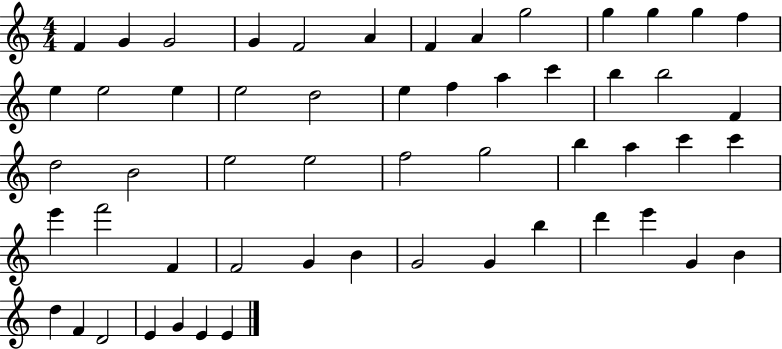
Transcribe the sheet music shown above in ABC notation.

X:1
T:
M:4/4
L:1/8
K:C
F2 G2 G4 | G2 F4 A2 | F2 A2 g4 | g2 g2 g2 f2 |
e2 e4 e2 | e4 d4 | e2 f2 a2 c'2 | b2 b4 F2 |
d4 B4 | e4 e4 | f4 g4 | b2 a2 c'2 c'2 |
e'2 f'4 F2 | F4 G2 B2 | G4 G2 b2 | d'2 e'2 G2 B2 |
d2 F2 D4 | E2 G2 E2 E2 |]